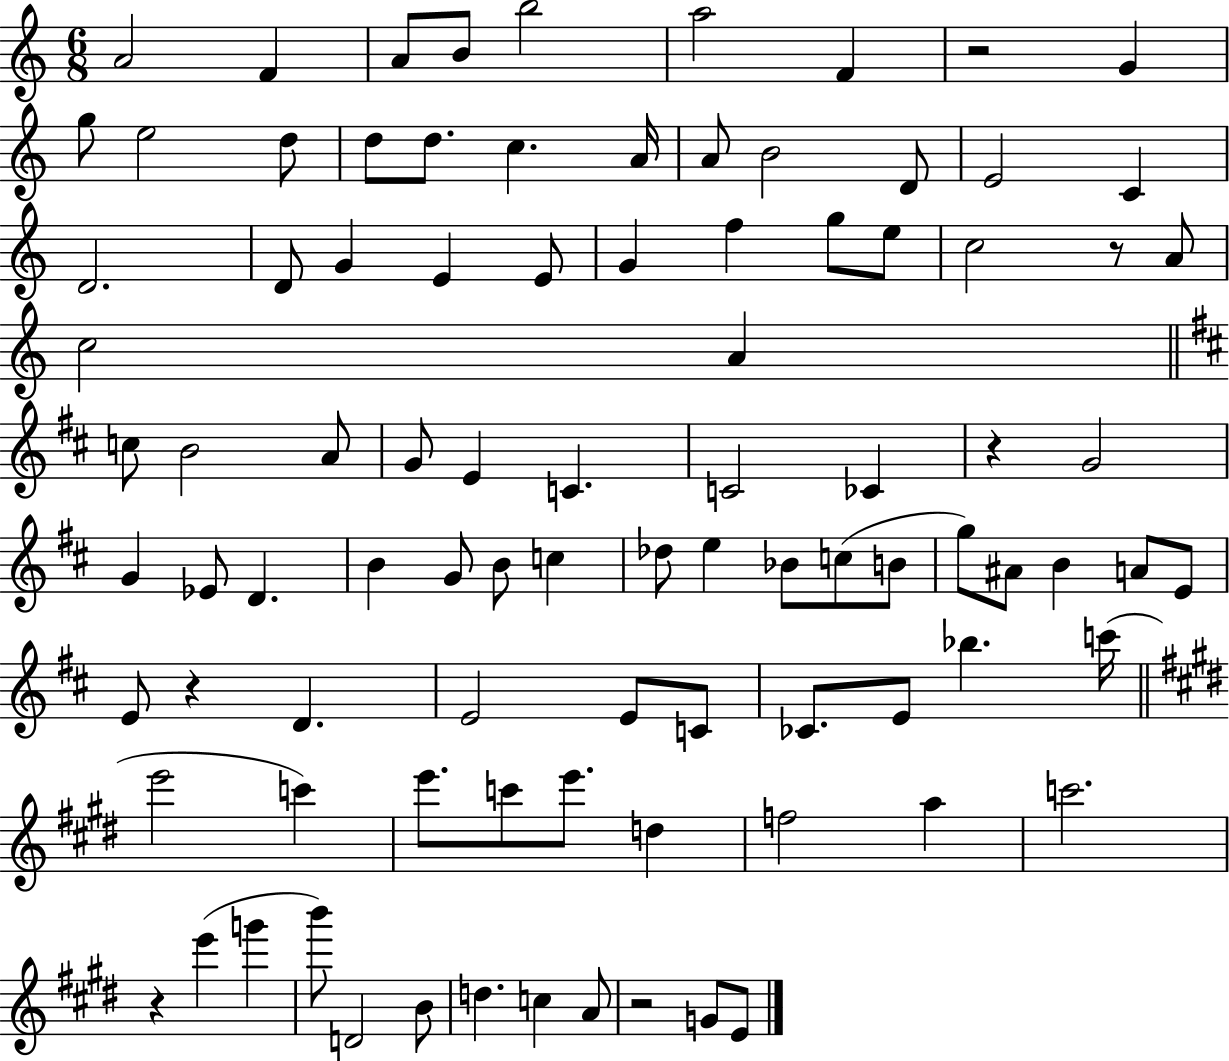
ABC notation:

X:1
T:
M:6/8
L:1/8
K:C
A4 F2 | A B b4 | a4 F2 | z4 G2 |
g e4 d | d d3/2 c3 A/2 | A B4 D | E4 C2 |
D6 | D G2 E2 E | G2 f2 g e | c4 z A |
c4 A2 ||
K:D
=c B4 A | G E2 =C3 | =C4 _C2 | z2 G4 |
G2 _E D3 | B2 G B =c2 | _d e2 _B (=c =B | g) ^A B2 =A E |
E z2 D3 | E4 E =C | _C3/2 E _b3 (=c'/2 ||
K:E
e'4 =c'2) | e'3/2 =c' e'3/2 =d2 | =f4 a2 | =c'6 |
z2 (e'2 =g'2 | b') =D4 B | =d3 =c2 A | z4 =G E |]